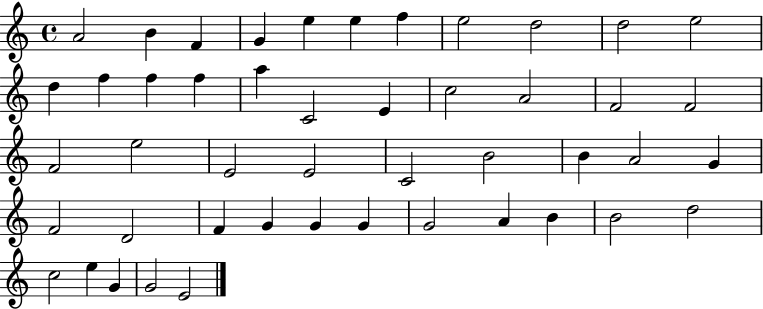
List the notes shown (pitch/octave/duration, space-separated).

A4/h B4/q F4/q G4/q E5/q E5/q F5/q E5/h D5/h D5/h E5/h D5/q F5/q F5/q F5/q A5/q C4/h E4/q C5/h A4/h F4/h F4/h F4/h E5/h E4/h E4/h C4/h B4/h B4/q A4/h G4/q F4/h D4/h F4/q G4/q G4/q G4/q G4/h A4/q B4/q B4/h D5/h C5/h E5/q G4/q G4/h E4/h